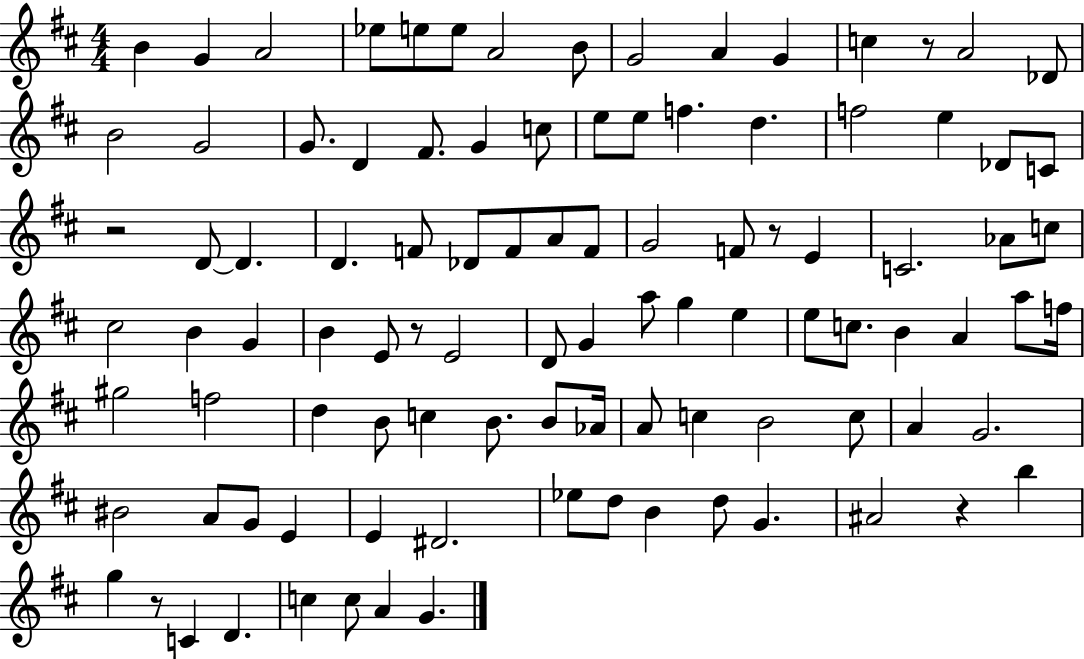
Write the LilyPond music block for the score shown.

{
  \clef treble
  \numericTimeSignature
  \time 4/4
  \key d \major
  b'4 g'4 a'2 | ees''8 e''8 e''8 a'2 b'8 | g'2 a'4 g'4 | c''4 r8 a'2 des'8 | \break b'2 g'2 | g'8. d'4 fis'8. g'4 c''8 | e''8 e''8 f''4. d''4. | f''2 e''4 des'8 c'8 | \break r2 d'8~ d'4. | d'4. f'8 des'8 f'8 a'8 f'8 | g'2 f'8 r8 e'4 | c'2. aes'8 c''8 | \break cis''2 b'4 g'4 | b'4 e'8 r8 e'2 | d'8 g'4 a''8 g''4 e''4 | e''8 c''8. b'4 a'4 a''8 f''16 | \break gis''2 f''2 | d''4 b'8 c''4 b'8. b'8 aes'16 | a'8 c''4 b'2 c''8 | a'4 g'2. | \break bis'2 a'8 g'8 e'4 | e'4 dis'2. | ees''8 d''8 b'4 d''8 g'4. | ais'2 r4 b''4 | \break g''4 r8 c'4 d'4. | c''4 c''8 a'4 g'4. | \bar "|."
}